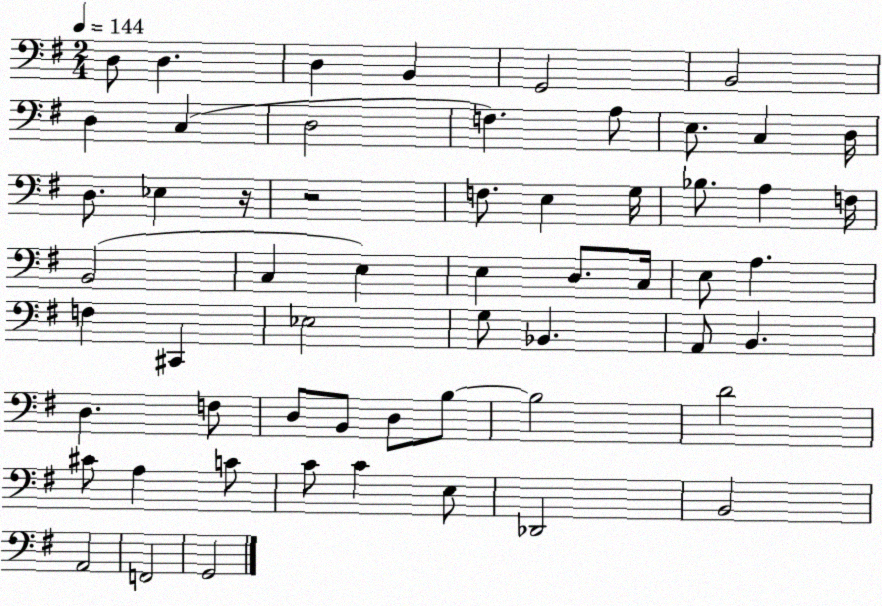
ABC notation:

X:1
T:
M:2/4
L:1/8
Q:1/4=144
K:G clef=bass
D, D,3 | D,2 B,,2 | G,,4 | B,,4 |
D,2 (C,2 | D,4 | =F,3) A, | E,3/2 C,2 D,/2 |
D,3/2 _E,2 z/2 | z4 | =F,3/2 E,2 G,/2 | _B,3/2 A,2 =F,/2 |
(B,,4 | C,2 E,2) | E,2 D,3/2 C,/2 | E, A,3 |
=F,2 ^C,,2 | _E,4 | G, _B,,3 | A,, B,,3 |
D,3 =F, | D, B,, D, B,- | B,4 | D4 |
^C A,2 =C | C C2 E, | _D,,4 | B,,4 |
A,,4 | =F,,4 | G,,4 |]